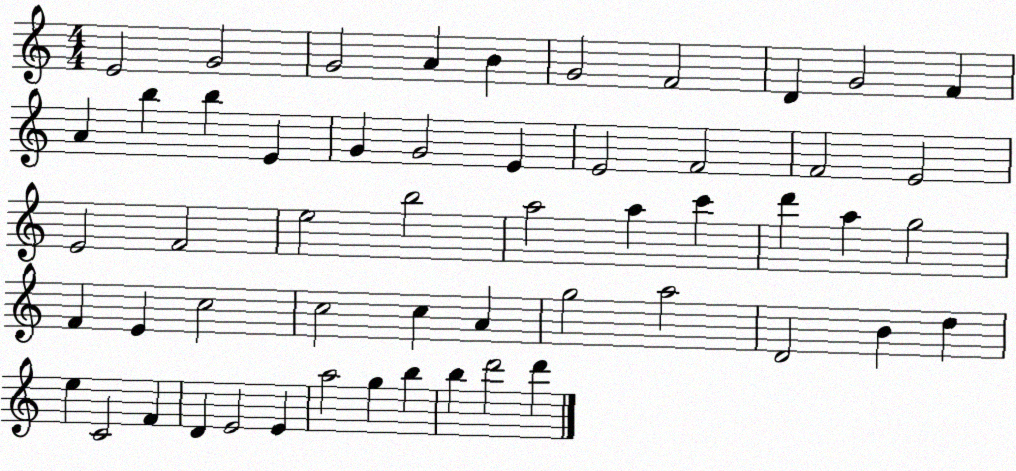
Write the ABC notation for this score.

X:1
T:
M:4/4
L:1/8
K:C
E4 G4 | G4 A2 B2 | G4 F4 | D2 G4 F2 |
A2 b2 b2 E2 | G2 G4 E2 | E4 F4 | F4 E4 |
E4 F4 | e4 b4 | a4 a2 c'2 | d'2 a2 g4 |
F2 E2 c4 | c4 c2 A2 | g4 a4 | D4 B2 d2 |
e2 C4 F2 | D2 E4 E2 | a4 g2 b2 | b2 d'4 d'2 |]